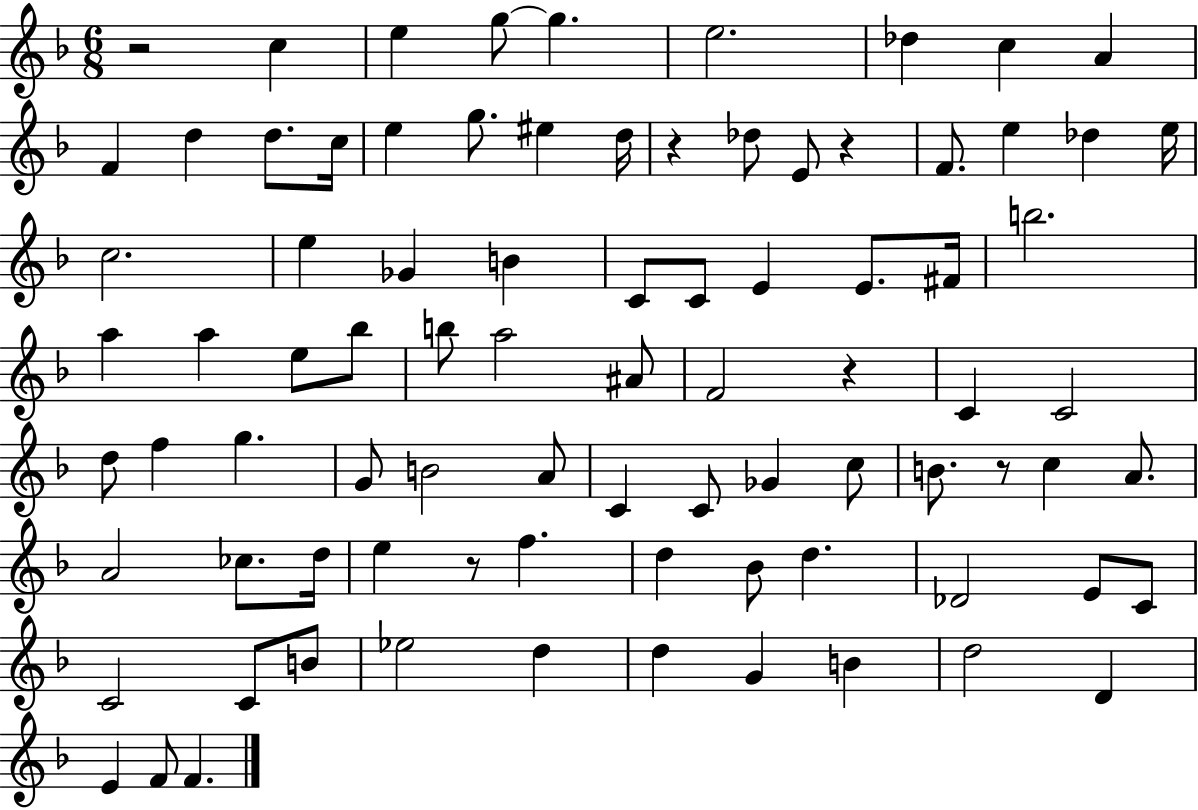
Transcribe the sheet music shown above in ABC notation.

X:1
T:
M:6/8
L:1/8
K:F
z4 c2 | e2 g- g3 | e6 | _d2 c2 A2 |
F2 d2 d3/2 c/2 | e2 g3/2 ^e2 d/2 | z2 _d E z2 | F3/2 e2 _d2 e/2 |
c6 | e2 _G2 =B2 | C C E2 E3/2 ^F/2 | =b6 |
a2 a2 e b | =b a4 ^A | F4 z2 | C2 C4 |
d f2 g3 | G =B4 A | C2 C _G2 c | =B3/2 z c2 A3/2 |
A4 _c3/2 d/2 | e2 z f3 | d2 B d3 | _D4 E C |
C4 C =B | _e4 d2 | d2 G2 =B2 | d4 D2 |
E2 F F3 |]